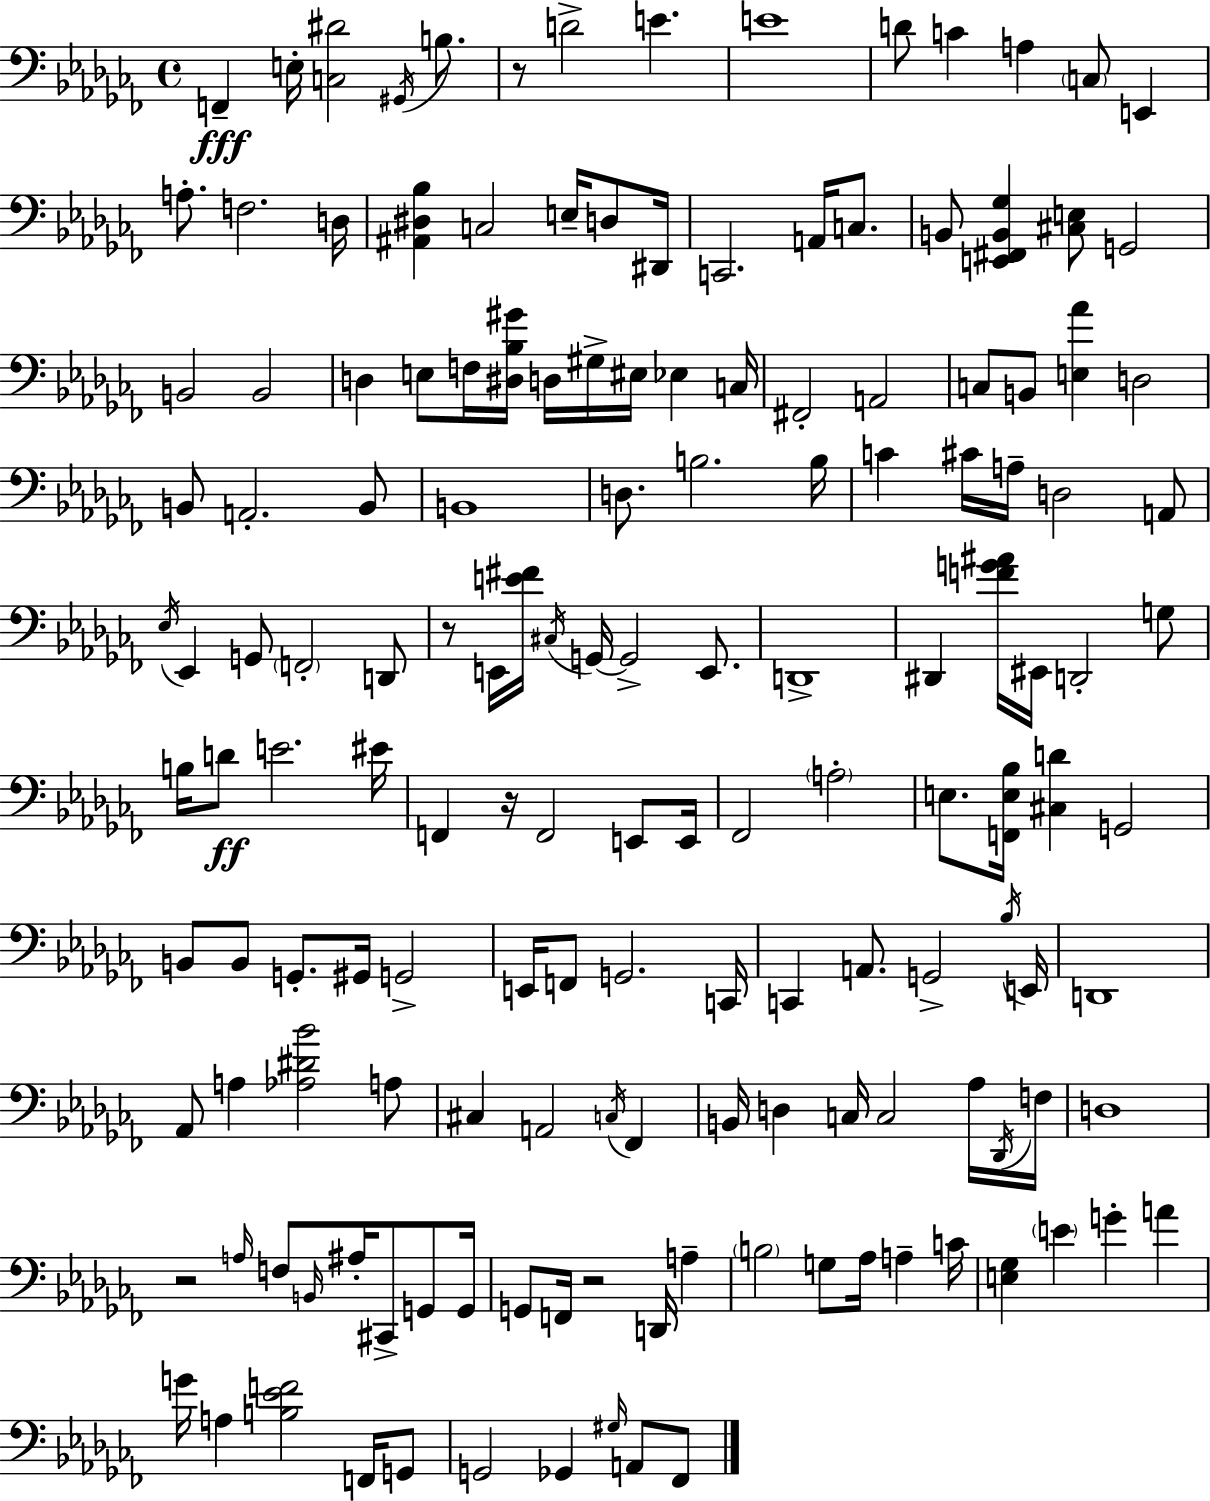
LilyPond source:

{
  \clef bass
  \time 4/4
  \defaultTimeSignature
  \key aes \minor
  f,4--\fff e16-. <c dis'>2 \acciaccatura { gis,16 } b8. | r8 d'2-> e'4. | e'1 | d'8 c'4 a4 \parenthesize c8 e,4 | \break a8.-. f2. d16 | <ais, dis bes>4 c2 e16-- d8 dis,16 | c,2. a,16 c8. | b,8 <e, fis, b, ges>4 <cis e>8 g,2 | \break b,2 b,2 | d4 e8 f16 <dis bes gis'>16 d16 gis16-> eis16 ees4 c16 | fis,2-. a,2 | c8 b,8 <e aes'>4 d2 | \break b,8 a,2.-. b,8 | b,1 | d8. b2. b16 | c'4 cis'16 a16-- d2 a,8 | \break \acciaccatura { ees16 } ees,4 g,8 \parenthesize f,2-. d,8 | r8 e,16 <e' fis'>16 \acciaccatura { cis16 } g,16~ g,2-> e,8. | d,1-> | dis,4 <f' g' ais'>16 eis,16 d,2-. g8 | \break b16 d'8\ff e'2. eis'16 | f,4 r16 f,2 e,8 e,16 | fes,2 \parenthesize a2-. | e8. <f, e bes>16 <cis d'>4 g,2 | \break b,8 b,8 g,8.-. gis,16 g,2-> | e,16 f,8 g,2. c,16 | c,4 a,8. g,2-> \acciaccatura { bes16 } e,16 | d,1 | \break aes,8 a4 <aes dis' bes'>2 a8 | cis4 a,2 \acciaccatura { c16 } fes,4 | b,16 d4 c16 c2 aes16 \acciaccatura { des,16 } f16 | d1 | \break r2 \grace { a16 } f8 \grace { b,16 } ais16-. cis,8-> g,8 g,16 | g,8 f,16 r2 d,16 a4-- | \parenthesize b2 g8 aes16 a4-- c'16 | <e ges>4 \parenthesize e'4 g'4-. a'4 | \break g'16 a4 <b ees' f'>2 f,16 g,8 | g,2 ges,4 \grace { gis16 } a,8 fes,8 | \bar "|."
}